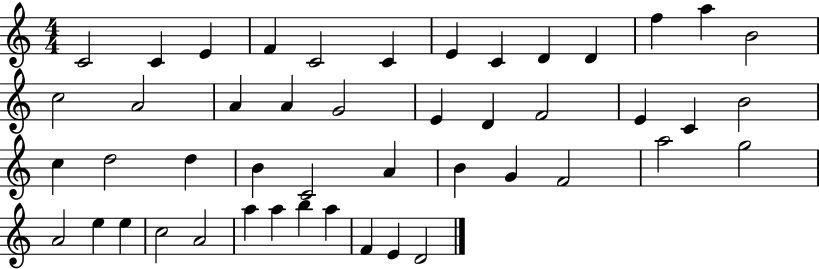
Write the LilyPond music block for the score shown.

{
  \clef treble
  \numericTimeSignature
  \time 4/4
  \key c \major
  c'2 c'4 e'4 | f'4 c'2 c'4 | e'4 c'4 d'4 d'4 | f''4 a''4 b'2 | \break c''2 a'2 | a'4 a'4 g'2 | e'4 d'4 f'2 | e'4 c'4 b'2 | \break c''4 d''2 d''4 | b'4 c'2 a'4 | b'4 g'4 f'2 | a''2 g''2 | \break a'2 e''4 e''4 | c''2 a'2 | a''4 a''4 b''4 a''4 | f'4 e'4 d'2 | \break \bar "|."
}